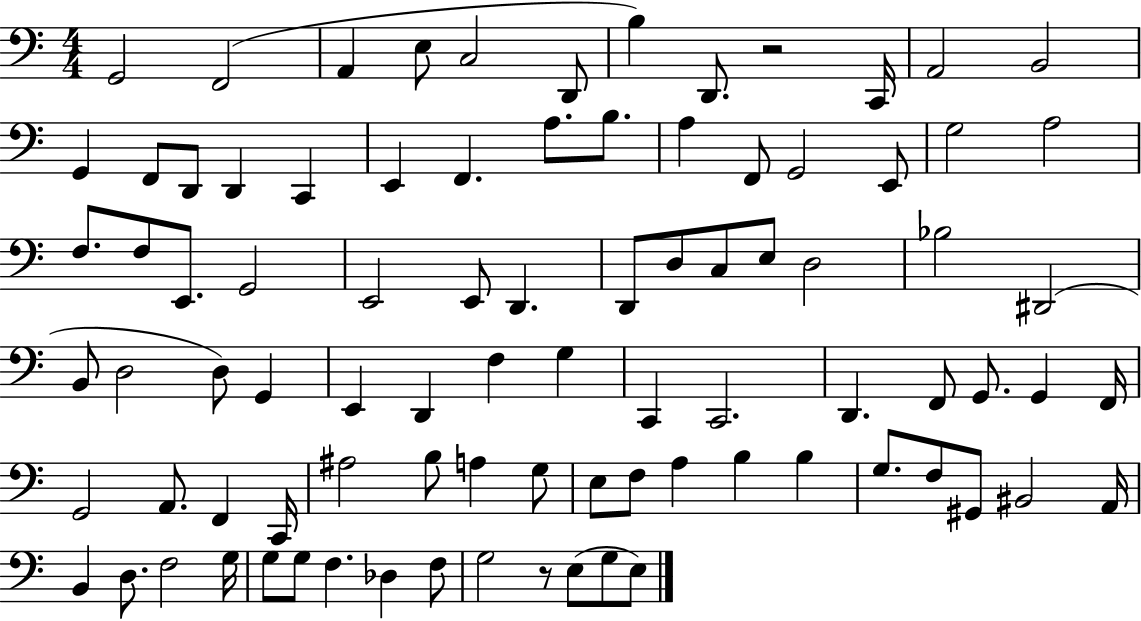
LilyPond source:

{
  \clef bass
  \numericTimeSignature
  \time 4/4
  \key c \major
  g,2 f,2( | a,4 e8 c2 d,8 | b4) d,8. r2 c,16 | a,2 b,2 | \break g,4 f,8 d,8 d,4 c,4 | e,4 f,4. a8. b8. | a4 f,8 g,2 e,8 | g2 a2 | \break f8. f8 e,8. g,2 | e,2 e,8 d,4. | d,8 d8 c8 e8 d2 | bes2 dis,2( | \break b,8 d2 d8) g,4 | e,4 d,4 f4 g4 | c,4 c,2. | d,4. f,8 g,8. g,4 f,16 | \break g,2 a,8. f,4 c,16 | ais2 b8 a4 g8 | e8 f8 a4 b4 b4 | g8. f8 gis,8 bis,2 a,16 | \break b,4 d8. f2 g16 | g8 g8 f4. des4 f8 | g2 r8 e8( g8 e8) | \bar "|."
}